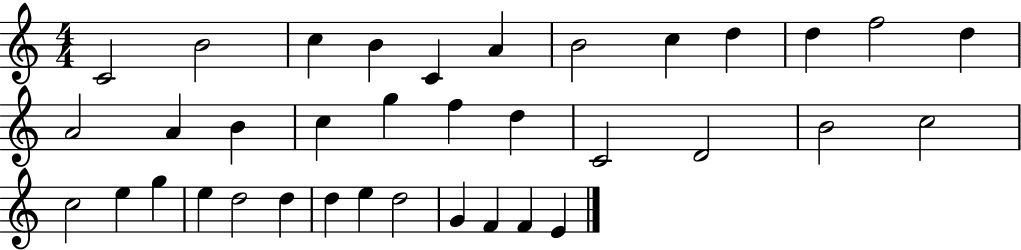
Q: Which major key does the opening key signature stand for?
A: C major